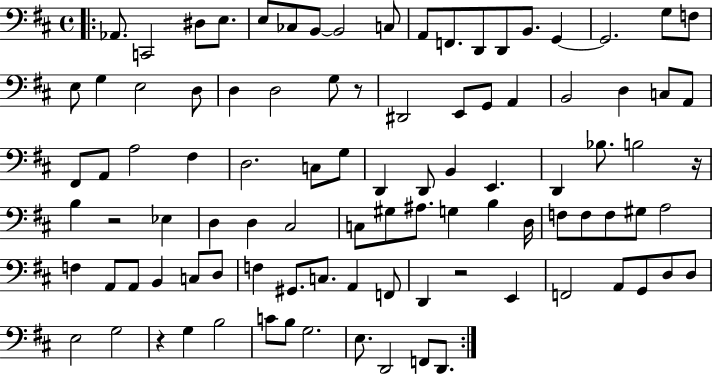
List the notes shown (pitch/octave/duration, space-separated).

Ab2/e. C2/h D#3/e E3/e. E3/e Cb3/e B2/e B2/h C3/e A2/e F2/e. D2/e D2/e B2/e. G2/q G2/h. G3/e F3/e E3/e G3/q E3/h D3/e D3/q D3/h G3/e R/e D#2/h E2/e G2/e A2/q B2/h D3/q C3/e A2/e F#2/e A2/e A3/h F#3/q D3/h. C3/e G3/e D2/q D2/e B2/q E2/q. D2/q Bb3/e. B3/h R/s B3/q R/h Eb3/q D3/q D3/q C#3/h C3/e G#3/e A#3/e. G3/q B3/q D3/s F3/e F3/e F3/e G#3/e A3/h F3/q A2/e A2/e B2/q C3/e D3/e F3/q G#2/e. C3/e. A2/q F2/e D2/q R/h E2/q F2/h A2/e G2/e D3/e D3/e E3/h G3/h R/q G3/q B3/h C4/e B3/e G3/h. E3/e. D2/h F2/e D2/e.